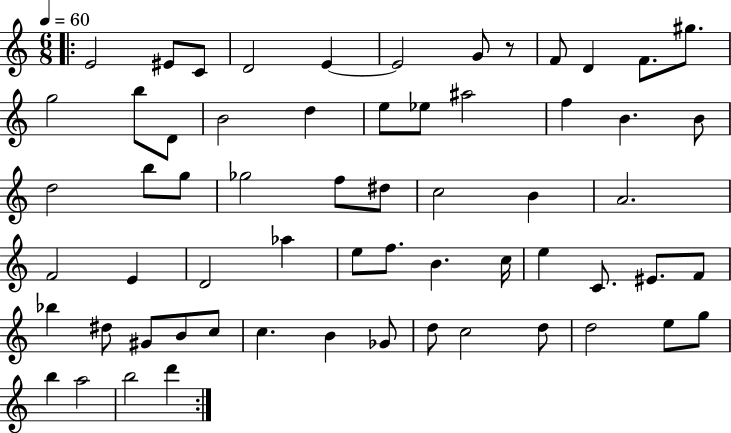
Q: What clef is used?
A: treble